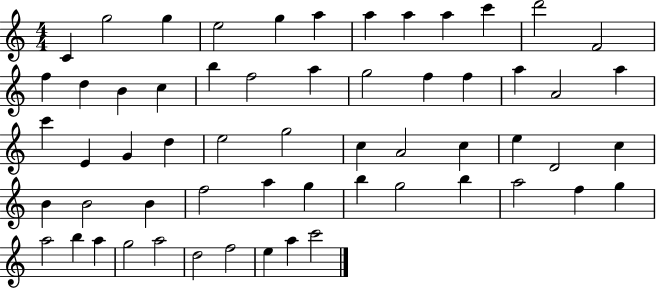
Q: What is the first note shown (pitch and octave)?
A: C4